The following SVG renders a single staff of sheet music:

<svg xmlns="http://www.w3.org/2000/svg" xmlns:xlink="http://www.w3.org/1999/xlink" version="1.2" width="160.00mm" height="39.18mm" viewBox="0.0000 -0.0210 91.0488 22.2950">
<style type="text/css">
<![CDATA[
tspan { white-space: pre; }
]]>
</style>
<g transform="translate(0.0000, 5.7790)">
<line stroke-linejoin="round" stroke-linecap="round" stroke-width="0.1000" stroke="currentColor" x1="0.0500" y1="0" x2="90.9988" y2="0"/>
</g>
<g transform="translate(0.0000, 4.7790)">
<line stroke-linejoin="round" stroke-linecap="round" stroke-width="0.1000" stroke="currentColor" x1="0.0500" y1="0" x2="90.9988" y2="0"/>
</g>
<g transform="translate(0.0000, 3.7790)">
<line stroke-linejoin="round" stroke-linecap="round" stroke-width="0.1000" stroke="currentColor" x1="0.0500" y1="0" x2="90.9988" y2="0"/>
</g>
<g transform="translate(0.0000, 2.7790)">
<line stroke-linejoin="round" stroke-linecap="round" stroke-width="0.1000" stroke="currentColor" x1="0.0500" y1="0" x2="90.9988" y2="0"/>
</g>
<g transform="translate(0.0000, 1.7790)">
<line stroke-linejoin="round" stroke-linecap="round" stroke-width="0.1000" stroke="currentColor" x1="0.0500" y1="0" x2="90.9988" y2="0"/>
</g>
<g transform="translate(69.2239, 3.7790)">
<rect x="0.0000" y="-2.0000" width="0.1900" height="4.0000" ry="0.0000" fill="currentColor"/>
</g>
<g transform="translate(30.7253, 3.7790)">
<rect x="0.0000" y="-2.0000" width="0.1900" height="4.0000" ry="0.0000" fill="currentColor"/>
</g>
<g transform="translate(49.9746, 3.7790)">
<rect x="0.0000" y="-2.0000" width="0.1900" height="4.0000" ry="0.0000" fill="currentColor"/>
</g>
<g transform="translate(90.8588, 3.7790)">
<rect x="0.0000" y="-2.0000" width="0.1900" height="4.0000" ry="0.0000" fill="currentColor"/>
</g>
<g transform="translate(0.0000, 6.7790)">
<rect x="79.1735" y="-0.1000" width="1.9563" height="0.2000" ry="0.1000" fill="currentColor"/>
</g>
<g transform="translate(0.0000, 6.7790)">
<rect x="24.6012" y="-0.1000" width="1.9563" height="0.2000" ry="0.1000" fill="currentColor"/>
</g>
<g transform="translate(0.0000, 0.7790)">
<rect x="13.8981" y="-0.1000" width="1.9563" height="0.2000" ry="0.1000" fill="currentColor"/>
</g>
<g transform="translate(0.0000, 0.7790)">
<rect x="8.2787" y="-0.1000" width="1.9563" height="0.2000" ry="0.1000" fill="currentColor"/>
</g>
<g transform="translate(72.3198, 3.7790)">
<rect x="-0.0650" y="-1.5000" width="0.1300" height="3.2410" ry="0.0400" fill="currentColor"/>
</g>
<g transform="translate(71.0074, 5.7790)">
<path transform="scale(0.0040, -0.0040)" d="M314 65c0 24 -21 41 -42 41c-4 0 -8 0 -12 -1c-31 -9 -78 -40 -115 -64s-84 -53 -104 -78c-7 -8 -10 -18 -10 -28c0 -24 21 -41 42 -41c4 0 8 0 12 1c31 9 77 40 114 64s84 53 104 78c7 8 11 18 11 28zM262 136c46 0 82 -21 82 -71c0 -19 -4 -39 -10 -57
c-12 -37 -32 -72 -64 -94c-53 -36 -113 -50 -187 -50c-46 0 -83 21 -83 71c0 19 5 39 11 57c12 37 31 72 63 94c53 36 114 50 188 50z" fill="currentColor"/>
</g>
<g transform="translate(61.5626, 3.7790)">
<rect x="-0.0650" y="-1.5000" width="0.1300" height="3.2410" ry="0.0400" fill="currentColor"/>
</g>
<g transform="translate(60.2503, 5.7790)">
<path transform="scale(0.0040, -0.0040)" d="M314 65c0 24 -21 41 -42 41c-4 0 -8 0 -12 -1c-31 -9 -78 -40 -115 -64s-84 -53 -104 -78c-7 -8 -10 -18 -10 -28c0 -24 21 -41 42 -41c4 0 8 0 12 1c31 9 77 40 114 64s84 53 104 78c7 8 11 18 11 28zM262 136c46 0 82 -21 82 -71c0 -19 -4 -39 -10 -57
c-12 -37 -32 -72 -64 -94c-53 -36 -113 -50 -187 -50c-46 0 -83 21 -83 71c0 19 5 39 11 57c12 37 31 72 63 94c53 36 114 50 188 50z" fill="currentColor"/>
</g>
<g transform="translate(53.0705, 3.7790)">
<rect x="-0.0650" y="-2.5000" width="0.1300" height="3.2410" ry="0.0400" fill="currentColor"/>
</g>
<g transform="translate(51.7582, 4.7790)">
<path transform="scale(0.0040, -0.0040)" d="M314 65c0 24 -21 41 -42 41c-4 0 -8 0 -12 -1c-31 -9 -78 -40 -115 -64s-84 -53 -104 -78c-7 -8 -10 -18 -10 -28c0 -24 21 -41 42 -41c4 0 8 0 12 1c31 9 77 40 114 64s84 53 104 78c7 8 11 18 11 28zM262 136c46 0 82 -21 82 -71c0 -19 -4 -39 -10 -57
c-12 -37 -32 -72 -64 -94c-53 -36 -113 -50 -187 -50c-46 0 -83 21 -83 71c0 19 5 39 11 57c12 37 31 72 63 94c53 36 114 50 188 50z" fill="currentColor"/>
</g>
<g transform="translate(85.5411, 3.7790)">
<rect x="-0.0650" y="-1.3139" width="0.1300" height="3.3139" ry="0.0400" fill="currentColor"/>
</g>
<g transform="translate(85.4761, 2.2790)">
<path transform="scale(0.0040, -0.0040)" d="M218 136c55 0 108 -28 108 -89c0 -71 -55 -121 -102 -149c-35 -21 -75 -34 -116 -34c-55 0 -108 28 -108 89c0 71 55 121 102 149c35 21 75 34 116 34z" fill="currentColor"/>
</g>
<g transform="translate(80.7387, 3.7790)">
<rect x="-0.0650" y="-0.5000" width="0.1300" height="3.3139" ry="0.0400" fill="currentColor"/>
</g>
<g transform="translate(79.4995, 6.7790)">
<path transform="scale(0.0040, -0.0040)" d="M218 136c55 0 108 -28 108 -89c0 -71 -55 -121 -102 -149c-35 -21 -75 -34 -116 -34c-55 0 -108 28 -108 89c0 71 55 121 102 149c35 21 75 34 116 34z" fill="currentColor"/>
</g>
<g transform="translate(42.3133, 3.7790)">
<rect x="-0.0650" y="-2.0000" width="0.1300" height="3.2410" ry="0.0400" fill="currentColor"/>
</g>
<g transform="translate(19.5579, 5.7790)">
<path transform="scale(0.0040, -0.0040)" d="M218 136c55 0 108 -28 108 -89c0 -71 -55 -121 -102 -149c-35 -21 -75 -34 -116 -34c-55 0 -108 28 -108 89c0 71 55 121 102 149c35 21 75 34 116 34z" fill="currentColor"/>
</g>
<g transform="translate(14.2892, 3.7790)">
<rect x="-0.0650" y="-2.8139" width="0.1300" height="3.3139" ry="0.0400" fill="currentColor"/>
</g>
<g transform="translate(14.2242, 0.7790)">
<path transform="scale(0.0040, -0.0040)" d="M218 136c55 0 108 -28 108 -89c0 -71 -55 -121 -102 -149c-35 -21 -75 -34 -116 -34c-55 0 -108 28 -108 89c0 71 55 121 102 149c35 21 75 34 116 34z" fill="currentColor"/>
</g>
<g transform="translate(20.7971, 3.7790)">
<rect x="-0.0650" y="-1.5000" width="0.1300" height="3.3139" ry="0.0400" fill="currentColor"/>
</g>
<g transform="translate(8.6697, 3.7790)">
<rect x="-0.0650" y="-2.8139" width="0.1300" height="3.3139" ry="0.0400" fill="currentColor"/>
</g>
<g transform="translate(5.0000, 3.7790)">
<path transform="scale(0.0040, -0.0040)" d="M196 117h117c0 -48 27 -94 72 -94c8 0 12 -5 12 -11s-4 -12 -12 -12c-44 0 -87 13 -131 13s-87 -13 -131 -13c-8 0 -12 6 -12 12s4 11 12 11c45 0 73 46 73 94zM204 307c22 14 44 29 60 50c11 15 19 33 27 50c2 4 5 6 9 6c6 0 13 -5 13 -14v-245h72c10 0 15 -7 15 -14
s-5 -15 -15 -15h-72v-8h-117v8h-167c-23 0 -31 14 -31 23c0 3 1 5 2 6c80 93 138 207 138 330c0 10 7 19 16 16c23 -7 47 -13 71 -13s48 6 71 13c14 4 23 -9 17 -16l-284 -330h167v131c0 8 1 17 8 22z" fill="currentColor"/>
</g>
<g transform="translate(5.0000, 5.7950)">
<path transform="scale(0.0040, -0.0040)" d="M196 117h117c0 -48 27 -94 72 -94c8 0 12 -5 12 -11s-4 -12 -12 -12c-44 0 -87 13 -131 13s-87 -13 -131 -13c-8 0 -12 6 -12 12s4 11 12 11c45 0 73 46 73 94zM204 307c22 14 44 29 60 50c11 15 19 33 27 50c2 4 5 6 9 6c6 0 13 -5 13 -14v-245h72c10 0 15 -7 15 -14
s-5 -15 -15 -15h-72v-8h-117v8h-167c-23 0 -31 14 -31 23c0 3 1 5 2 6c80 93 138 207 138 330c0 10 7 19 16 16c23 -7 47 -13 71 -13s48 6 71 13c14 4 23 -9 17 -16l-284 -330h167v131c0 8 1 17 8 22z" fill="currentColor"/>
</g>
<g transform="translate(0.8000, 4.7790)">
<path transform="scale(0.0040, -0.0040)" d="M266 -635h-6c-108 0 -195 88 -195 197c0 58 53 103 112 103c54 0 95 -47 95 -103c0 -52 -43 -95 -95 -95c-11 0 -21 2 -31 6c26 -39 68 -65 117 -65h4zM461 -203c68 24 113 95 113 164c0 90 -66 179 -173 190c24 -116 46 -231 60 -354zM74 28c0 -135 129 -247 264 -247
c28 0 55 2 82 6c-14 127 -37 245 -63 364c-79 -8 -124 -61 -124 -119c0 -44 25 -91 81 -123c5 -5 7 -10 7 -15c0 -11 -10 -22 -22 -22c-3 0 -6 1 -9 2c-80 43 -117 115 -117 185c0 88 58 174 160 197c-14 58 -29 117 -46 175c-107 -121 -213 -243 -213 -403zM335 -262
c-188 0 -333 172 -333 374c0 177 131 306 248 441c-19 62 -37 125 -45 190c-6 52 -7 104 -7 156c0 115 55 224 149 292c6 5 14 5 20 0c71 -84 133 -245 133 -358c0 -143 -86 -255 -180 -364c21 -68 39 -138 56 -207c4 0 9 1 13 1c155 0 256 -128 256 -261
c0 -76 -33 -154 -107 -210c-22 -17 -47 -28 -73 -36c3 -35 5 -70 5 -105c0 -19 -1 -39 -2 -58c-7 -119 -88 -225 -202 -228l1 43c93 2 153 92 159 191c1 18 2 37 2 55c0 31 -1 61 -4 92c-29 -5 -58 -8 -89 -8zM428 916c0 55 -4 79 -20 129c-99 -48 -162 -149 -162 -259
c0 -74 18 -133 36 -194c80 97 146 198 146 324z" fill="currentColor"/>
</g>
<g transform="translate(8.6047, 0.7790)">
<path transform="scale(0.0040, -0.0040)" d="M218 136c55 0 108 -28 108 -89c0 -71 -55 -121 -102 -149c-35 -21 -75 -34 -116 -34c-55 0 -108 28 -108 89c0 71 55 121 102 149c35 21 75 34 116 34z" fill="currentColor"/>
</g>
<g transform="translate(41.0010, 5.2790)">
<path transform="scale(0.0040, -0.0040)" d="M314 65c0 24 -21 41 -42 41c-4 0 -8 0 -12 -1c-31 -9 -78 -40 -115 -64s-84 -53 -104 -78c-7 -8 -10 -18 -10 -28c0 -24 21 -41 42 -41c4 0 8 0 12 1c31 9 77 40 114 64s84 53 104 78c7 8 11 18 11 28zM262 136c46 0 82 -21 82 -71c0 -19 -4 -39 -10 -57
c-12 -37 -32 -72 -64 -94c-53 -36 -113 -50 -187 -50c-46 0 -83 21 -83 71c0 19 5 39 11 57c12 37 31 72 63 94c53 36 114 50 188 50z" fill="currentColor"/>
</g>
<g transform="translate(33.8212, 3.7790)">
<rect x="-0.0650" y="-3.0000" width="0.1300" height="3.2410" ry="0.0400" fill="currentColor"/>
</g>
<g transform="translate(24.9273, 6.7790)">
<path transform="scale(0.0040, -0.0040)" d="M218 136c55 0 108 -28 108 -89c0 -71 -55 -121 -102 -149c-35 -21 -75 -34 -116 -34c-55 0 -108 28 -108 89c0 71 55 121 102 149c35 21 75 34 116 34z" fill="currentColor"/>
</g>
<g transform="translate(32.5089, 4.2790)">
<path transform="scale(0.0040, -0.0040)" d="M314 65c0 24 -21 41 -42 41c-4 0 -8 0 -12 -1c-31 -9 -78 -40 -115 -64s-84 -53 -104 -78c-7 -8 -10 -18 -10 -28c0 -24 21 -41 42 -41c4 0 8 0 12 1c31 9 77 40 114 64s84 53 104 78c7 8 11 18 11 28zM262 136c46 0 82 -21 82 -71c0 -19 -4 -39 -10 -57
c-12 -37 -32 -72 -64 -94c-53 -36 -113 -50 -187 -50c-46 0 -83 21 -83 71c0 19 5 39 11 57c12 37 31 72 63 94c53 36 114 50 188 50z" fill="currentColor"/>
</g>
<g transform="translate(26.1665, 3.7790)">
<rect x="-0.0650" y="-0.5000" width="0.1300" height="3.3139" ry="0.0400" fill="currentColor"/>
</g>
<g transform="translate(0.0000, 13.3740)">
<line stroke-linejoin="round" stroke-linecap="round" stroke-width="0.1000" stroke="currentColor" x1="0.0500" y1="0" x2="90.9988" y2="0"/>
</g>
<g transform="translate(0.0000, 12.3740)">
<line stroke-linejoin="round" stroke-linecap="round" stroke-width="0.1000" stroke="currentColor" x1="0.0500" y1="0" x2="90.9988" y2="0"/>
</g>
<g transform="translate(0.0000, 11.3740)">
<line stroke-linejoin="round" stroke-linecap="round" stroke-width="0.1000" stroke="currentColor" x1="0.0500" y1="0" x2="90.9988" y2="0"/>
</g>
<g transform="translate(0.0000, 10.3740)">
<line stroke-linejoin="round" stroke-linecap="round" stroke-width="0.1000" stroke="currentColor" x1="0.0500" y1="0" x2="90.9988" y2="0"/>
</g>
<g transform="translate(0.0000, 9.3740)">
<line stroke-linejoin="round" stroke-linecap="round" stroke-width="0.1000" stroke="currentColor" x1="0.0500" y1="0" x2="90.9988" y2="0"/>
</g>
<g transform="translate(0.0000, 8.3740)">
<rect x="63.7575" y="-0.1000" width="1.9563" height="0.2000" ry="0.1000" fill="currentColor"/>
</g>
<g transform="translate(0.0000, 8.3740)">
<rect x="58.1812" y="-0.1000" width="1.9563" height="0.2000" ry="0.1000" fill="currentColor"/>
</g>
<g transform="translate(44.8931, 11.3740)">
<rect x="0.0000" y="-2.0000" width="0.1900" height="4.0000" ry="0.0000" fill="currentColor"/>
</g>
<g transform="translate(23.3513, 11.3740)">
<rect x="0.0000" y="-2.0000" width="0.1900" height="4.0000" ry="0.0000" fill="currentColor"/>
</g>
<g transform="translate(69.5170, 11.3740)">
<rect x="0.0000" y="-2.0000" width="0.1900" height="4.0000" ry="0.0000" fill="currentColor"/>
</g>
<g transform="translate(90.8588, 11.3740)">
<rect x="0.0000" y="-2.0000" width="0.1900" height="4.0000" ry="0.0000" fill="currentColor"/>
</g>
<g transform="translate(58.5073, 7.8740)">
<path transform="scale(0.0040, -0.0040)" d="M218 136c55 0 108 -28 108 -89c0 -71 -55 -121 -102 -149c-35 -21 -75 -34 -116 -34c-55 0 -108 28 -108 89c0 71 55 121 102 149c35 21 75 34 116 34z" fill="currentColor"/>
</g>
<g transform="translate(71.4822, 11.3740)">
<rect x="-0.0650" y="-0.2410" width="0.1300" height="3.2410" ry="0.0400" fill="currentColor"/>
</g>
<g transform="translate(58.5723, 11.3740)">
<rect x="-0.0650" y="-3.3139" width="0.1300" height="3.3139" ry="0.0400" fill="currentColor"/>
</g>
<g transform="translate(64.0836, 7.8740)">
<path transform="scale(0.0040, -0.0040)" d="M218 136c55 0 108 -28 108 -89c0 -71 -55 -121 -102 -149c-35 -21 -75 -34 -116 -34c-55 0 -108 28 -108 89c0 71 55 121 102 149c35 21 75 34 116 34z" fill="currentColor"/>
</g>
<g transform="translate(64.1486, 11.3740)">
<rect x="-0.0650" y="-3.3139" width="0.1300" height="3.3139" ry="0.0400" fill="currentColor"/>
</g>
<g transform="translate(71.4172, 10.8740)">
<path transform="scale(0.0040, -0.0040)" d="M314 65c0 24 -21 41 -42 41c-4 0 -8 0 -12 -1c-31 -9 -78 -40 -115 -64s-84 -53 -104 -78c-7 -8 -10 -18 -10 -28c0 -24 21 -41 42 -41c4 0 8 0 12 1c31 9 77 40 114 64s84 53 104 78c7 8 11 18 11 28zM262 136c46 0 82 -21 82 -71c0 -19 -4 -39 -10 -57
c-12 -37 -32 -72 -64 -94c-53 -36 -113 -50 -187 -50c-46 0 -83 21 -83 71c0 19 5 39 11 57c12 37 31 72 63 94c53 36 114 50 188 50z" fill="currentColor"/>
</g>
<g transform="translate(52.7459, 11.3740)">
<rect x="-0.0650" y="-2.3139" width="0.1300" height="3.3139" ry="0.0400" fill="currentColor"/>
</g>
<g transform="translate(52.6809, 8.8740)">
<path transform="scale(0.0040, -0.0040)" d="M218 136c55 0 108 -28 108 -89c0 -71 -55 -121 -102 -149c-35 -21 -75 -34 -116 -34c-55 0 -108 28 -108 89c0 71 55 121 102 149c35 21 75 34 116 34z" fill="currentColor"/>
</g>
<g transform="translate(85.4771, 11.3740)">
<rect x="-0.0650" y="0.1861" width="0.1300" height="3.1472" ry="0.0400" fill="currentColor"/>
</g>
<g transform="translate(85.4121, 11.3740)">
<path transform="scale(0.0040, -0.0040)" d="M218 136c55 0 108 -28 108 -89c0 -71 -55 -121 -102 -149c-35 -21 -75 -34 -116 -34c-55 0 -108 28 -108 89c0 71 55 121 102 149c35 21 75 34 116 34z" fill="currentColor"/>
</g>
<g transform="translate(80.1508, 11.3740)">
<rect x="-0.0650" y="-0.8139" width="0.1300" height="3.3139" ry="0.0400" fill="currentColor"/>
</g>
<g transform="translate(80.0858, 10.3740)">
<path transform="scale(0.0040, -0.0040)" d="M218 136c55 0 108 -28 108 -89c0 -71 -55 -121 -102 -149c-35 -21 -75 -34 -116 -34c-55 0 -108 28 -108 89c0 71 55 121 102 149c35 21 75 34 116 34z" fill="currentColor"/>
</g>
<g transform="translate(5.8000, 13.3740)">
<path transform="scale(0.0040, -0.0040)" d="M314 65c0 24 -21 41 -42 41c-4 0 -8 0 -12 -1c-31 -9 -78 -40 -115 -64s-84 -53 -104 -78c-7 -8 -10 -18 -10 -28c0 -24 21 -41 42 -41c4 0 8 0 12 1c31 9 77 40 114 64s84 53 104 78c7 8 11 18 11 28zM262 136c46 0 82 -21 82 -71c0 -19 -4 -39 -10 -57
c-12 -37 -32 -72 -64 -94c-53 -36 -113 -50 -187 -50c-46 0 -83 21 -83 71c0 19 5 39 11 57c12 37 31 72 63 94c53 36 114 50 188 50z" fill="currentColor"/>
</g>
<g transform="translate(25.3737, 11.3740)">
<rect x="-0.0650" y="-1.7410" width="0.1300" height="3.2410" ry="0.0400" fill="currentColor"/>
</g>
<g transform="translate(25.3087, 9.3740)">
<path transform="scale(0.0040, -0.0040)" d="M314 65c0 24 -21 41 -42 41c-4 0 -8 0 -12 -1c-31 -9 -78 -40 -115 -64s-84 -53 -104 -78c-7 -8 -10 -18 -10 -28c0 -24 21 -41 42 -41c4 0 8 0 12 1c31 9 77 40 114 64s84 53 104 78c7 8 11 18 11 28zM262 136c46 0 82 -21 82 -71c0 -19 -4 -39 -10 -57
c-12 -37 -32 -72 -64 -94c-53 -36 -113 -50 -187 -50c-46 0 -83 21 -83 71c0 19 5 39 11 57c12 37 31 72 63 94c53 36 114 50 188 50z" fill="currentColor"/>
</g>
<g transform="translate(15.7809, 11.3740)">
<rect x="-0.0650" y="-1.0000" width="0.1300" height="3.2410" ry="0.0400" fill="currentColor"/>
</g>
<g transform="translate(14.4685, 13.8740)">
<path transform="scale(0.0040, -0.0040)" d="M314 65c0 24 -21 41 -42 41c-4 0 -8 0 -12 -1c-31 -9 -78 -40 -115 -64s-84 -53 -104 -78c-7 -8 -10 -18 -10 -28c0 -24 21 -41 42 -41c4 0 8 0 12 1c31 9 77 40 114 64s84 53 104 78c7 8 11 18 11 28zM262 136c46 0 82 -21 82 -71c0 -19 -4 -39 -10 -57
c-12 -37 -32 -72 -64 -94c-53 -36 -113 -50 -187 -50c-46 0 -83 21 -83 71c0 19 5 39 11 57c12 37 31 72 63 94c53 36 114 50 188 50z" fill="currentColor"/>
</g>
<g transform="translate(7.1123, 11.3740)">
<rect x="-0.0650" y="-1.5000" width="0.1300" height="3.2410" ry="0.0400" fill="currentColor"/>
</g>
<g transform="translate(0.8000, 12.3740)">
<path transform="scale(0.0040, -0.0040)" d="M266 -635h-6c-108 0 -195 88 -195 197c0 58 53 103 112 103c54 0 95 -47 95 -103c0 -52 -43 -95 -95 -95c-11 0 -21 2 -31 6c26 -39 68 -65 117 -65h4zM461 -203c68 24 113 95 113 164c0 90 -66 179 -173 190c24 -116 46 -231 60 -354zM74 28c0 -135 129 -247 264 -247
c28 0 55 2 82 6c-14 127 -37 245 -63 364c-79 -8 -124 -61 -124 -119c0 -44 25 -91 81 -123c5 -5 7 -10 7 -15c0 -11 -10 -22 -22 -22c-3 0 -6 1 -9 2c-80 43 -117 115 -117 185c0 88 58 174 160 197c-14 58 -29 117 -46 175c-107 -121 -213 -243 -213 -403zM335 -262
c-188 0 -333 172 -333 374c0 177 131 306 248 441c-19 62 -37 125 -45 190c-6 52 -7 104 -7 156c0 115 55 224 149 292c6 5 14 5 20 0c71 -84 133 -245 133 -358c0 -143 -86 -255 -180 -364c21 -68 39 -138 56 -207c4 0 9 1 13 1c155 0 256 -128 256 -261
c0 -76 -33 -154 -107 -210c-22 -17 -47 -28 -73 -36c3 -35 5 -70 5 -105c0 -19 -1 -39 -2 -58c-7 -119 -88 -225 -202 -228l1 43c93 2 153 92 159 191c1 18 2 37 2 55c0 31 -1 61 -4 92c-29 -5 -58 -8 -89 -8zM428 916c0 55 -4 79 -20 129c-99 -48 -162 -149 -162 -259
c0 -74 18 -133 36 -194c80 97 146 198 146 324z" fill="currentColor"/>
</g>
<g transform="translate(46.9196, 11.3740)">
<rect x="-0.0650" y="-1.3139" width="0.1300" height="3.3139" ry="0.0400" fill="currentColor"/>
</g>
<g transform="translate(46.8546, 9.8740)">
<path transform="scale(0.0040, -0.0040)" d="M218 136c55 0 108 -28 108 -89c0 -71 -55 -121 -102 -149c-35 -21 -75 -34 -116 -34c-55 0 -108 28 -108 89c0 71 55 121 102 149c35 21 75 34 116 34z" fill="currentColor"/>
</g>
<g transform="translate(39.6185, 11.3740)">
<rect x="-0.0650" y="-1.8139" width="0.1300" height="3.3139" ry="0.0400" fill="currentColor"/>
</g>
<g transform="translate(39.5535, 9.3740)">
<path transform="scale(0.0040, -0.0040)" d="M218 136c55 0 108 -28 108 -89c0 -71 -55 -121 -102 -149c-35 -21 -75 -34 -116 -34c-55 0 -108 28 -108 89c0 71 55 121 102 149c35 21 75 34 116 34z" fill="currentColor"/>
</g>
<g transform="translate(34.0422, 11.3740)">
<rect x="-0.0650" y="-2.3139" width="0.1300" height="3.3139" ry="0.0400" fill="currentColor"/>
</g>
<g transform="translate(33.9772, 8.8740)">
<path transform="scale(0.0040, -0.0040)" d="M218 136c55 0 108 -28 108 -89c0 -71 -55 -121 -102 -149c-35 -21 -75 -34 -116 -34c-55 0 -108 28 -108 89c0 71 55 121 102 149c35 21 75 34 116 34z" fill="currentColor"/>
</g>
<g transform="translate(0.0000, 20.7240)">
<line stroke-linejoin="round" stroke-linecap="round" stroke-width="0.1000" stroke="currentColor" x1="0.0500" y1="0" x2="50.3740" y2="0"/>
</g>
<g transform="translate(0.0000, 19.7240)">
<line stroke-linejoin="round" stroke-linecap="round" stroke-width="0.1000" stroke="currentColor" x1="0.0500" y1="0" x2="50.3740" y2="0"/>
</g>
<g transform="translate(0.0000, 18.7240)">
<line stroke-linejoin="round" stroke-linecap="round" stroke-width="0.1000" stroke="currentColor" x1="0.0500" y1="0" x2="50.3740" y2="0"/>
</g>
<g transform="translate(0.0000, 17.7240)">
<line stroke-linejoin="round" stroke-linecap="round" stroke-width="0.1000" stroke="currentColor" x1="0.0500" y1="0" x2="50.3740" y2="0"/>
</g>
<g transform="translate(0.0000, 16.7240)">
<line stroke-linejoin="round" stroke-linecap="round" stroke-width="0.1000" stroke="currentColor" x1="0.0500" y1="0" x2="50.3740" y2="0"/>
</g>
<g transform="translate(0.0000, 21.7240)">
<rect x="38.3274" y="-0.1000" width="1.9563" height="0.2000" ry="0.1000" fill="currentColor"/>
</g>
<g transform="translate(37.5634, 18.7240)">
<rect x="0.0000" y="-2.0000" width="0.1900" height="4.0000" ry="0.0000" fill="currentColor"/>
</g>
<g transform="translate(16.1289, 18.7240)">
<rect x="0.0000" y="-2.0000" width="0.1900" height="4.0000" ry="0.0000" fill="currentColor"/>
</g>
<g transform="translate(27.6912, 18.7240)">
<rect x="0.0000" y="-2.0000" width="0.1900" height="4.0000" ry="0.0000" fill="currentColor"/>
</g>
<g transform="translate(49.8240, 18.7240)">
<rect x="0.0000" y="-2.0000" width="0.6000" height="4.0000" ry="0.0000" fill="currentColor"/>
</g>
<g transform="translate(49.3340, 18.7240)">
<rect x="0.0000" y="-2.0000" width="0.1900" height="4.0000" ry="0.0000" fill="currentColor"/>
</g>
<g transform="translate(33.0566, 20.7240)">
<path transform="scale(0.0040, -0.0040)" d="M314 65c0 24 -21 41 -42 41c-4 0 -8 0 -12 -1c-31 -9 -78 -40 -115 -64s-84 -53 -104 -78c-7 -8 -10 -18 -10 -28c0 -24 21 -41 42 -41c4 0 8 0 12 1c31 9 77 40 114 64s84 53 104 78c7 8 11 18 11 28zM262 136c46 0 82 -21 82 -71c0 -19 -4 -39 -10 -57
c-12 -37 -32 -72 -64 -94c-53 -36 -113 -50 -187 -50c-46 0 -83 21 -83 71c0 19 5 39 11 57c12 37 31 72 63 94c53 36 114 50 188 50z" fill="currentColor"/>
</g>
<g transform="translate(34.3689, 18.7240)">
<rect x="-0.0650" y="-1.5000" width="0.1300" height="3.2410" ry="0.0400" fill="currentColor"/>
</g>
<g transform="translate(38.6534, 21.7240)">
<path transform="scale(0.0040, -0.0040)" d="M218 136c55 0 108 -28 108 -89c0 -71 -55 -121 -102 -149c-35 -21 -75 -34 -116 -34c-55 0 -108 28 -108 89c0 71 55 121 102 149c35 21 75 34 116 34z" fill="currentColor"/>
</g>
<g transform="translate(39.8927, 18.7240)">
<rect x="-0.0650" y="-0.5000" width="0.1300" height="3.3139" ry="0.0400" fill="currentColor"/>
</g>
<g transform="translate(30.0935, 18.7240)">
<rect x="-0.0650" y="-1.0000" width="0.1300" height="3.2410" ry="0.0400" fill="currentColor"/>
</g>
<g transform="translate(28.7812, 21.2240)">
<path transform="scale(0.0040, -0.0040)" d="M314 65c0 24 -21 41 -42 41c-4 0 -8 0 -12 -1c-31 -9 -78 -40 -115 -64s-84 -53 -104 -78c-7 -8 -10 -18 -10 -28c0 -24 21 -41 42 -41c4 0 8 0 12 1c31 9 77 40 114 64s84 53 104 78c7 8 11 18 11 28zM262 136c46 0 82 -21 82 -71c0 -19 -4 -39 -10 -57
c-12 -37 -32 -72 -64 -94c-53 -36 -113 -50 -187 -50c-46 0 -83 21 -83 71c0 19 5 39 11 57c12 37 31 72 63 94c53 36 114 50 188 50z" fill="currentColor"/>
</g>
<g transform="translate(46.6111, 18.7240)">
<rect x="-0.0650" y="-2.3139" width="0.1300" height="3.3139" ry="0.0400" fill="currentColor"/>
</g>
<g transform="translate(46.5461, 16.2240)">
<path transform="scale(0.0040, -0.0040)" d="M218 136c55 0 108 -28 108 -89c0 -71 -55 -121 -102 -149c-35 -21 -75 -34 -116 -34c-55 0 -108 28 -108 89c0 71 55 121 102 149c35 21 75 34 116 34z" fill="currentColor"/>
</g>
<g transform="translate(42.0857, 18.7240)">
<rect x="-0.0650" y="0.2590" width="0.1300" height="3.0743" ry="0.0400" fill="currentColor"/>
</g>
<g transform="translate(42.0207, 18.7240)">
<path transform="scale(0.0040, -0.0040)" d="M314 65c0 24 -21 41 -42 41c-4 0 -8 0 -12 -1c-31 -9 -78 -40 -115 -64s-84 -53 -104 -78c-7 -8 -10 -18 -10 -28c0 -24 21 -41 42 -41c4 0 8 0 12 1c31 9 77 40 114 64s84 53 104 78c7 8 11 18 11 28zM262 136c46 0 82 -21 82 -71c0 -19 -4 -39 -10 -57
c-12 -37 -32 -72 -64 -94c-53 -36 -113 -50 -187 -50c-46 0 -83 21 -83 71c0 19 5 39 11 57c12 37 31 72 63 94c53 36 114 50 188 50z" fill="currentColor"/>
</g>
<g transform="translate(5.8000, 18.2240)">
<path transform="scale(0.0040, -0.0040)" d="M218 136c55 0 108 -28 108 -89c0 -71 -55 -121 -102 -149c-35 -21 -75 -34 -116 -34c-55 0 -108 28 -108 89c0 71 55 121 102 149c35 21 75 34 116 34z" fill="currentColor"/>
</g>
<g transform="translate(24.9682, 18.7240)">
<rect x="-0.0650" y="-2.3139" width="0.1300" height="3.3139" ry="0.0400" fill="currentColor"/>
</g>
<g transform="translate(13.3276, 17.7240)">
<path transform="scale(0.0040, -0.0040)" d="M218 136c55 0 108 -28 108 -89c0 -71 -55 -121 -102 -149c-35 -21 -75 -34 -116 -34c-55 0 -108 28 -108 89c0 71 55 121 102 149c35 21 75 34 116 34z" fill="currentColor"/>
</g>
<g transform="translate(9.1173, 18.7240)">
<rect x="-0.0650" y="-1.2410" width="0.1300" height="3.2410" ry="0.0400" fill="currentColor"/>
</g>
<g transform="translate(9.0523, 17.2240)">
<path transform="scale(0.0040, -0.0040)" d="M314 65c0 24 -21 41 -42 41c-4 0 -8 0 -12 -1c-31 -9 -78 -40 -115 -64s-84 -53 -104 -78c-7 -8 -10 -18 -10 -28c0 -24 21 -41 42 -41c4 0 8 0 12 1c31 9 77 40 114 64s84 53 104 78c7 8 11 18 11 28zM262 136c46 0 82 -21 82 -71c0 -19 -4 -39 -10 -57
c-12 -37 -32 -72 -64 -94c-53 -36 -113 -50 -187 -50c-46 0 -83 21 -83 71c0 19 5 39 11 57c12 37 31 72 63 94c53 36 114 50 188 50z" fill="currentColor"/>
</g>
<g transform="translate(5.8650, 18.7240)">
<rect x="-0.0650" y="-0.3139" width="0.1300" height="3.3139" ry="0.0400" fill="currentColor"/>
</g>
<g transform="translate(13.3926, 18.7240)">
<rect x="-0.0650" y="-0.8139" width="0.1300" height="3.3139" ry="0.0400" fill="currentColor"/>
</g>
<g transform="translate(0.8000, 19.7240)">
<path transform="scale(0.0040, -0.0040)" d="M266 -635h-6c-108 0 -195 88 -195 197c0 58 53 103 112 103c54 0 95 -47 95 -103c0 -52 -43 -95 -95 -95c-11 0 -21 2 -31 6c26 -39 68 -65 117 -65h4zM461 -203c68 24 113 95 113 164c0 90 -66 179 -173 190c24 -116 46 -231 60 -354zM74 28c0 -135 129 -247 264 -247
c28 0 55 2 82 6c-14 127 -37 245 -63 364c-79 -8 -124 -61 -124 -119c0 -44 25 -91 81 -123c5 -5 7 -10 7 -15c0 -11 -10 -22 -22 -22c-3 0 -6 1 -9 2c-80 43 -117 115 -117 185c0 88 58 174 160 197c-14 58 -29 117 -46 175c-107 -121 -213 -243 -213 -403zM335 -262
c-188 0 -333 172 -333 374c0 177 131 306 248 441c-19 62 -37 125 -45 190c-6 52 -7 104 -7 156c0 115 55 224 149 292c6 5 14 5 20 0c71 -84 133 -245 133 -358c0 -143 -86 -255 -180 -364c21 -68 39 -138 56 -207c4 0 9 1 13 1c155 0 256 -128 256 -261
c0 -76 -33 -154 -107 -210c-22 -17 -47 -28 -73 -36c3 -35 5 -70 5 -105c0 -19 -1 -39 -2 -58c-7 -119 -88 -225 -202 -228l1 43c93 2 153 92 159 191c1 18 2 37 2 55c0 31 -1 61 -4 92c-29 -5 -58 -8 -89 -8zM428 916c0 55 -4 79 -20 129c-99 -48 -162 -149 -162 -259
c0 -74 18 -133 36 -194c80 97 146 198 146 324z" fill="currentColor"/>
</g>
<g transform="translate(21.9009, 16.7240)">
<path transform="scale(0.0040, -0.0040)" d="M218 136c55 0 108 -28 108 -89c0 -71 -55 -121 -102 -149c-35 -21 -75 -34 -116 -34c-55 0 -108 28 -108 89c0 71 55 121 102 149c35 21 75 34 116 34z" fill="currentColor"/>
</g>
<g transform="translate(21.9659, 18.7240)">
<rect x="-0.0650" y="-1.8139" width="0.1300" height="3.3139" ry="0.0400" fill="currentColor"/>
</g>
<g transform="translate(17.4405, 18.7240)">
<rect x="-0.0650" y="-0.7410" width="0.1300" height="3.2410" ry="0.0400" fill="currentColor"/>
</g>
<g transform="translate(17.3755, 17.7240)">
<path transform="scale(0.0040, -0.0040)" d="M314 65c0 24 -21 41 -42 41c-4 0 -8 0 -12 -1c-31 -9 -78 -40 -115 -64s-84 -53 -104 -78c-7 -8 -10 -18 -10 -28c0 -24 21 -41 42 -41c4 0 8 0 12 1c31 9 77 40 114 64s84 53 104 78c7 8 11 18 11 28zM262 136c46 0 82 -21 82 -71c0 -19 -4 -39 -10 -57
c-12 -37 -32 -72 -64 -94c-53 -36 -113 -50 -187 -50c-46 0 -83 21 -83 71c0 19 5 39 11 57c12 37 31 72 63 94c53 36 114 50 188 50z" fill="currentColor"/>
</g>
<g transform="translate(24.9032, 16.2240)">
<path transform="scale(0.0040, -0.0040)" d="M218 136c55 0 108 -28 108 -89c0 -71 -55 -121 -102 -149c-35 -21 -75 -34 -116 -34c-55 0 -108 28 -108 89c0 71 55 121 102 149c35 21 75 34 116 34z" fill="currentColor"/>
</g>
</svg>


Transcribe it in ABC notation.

X:1
T:
M:4/4
L:1/8
K:C
a2 a2 E2 C2 | A4 F4 | G4 E4 | E4 C2 e2 |
E4 D4 | f4 g2 f2 | e2 g2 b2 b2 | c4 d2 B2 |
c2 e4 d2 | d4 f2 g2 | D4 E4 | C2 B4 g2 |]